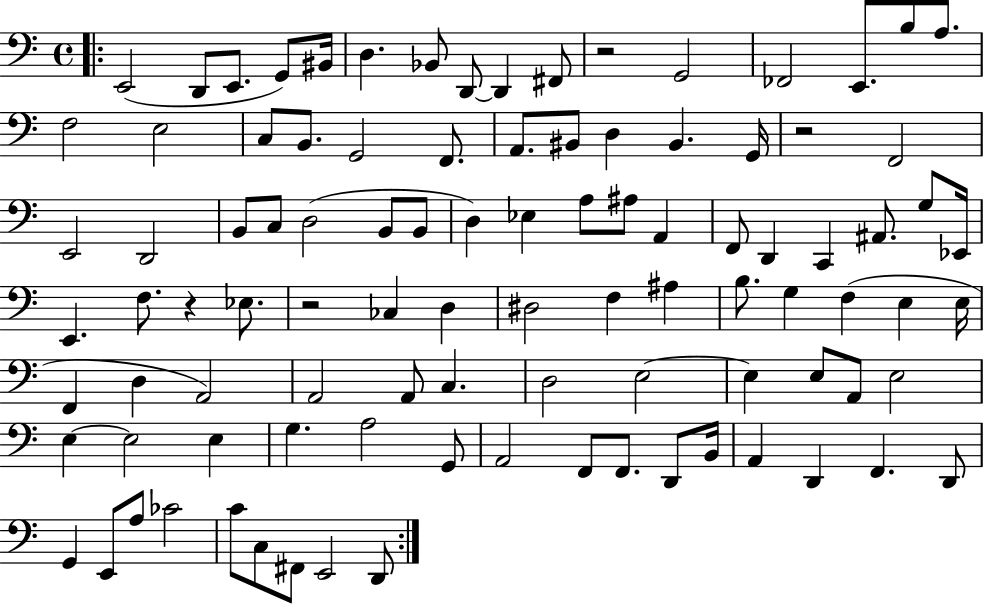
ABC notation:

X:1
T:
M:C
L:1/8
K:C clef=bass
|: (E,,4 D,, E,,3/2 G,,) ^B,,/2 | D,3 _B,, D,,- D,,2 ^F,, | z4 G,,4 | _F,,4 E,,3/2 B, A,3/2 |
F,4 E,4 | C, B,,3/2 G,,4 F,,3/2 | A,,3/2 ^B,, D,2 ^B,,3 G,,/2 | z4 F,,4 |
E,,4 D,,4 | B,, C, (D,4 B,, B,, | D,2) _E,2 A, ^A, =A,,2 | F,, D,,2 C,,2 ^A,,3/2 G, _E,,/2 |
E,,3 F,3/2 z2 _E,3/2 | z4 _C,2 D,2 | ^D,4 F,2 ^A,2 | B,3/2 G,2 (F,2 E,2 E,/2 |
F,,2 D,2 A,,4) | A,,4 A,, C,3 | D,4 E,4- | E,2 E, A,, E,4 |
E,2- E,4 E,2 | G,3 A,4 G,, | A,,4 F,, F,,3/2 D,, B,,/2 | A,,2 D,,2 F,,3 D,, |
G,,2 E,, A, _C4 | C C, ^F,, E,,4 D,, :|